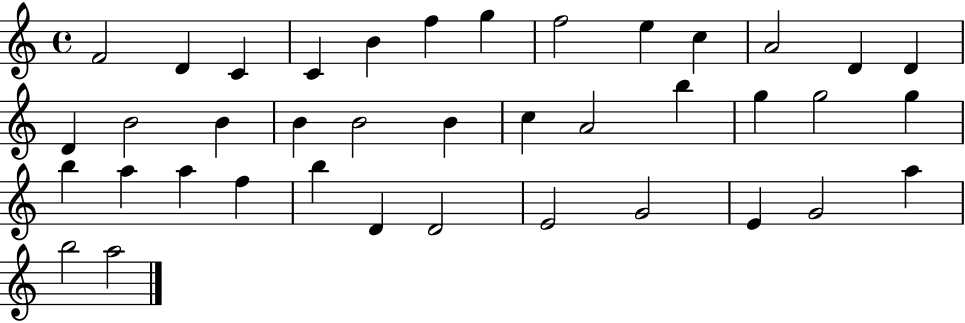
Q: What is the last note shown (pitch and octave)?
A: A5